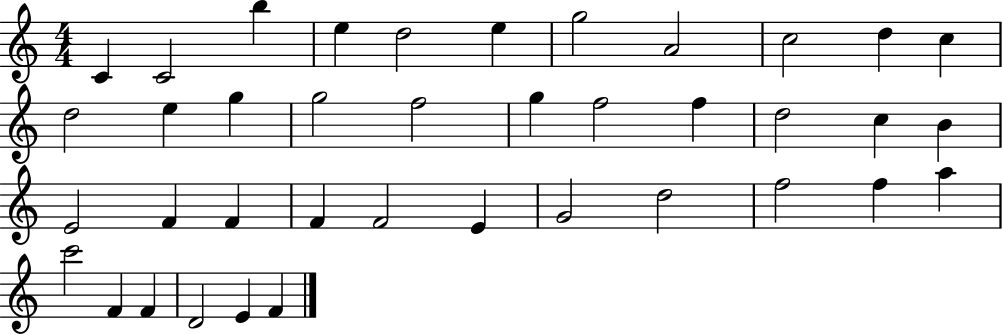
X:1
T:
M:4/4
L:1/8
K:C
C2 C4 b2 | e2 d4 e2 | g4 A4 | c4 d2 c2 |
d4 e2 g2 | g4 f4 | g2 f4 f2 | d4 c2 B2 |
E4 F2 F2 | F2 F4 E2 | G4 d4 | f4 f2 a2 |
c'4 F2 F2 | D4 E2 F2 |]